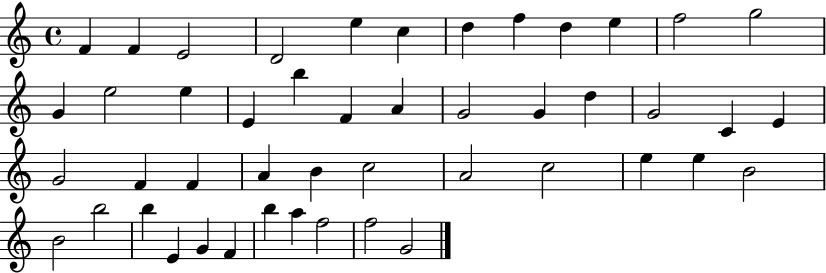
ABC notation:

X:1
T:
M:C
L:1/8
K:C
F2 F2 E4 | D4 e2 c2 | d2 f2 d2 e2 | f4 g4 |
G2 e4 e2 | E2 b2 F2 A2 | G4 G2 d2 | G4 C2 E2 |
G4 F2 F2 | A2 B2 c4 | A4 c4 | e2 e2 B4 |
B4 b4 | b2 E2 G2 F2 | b2 a2 f4 | f4 G4 |]